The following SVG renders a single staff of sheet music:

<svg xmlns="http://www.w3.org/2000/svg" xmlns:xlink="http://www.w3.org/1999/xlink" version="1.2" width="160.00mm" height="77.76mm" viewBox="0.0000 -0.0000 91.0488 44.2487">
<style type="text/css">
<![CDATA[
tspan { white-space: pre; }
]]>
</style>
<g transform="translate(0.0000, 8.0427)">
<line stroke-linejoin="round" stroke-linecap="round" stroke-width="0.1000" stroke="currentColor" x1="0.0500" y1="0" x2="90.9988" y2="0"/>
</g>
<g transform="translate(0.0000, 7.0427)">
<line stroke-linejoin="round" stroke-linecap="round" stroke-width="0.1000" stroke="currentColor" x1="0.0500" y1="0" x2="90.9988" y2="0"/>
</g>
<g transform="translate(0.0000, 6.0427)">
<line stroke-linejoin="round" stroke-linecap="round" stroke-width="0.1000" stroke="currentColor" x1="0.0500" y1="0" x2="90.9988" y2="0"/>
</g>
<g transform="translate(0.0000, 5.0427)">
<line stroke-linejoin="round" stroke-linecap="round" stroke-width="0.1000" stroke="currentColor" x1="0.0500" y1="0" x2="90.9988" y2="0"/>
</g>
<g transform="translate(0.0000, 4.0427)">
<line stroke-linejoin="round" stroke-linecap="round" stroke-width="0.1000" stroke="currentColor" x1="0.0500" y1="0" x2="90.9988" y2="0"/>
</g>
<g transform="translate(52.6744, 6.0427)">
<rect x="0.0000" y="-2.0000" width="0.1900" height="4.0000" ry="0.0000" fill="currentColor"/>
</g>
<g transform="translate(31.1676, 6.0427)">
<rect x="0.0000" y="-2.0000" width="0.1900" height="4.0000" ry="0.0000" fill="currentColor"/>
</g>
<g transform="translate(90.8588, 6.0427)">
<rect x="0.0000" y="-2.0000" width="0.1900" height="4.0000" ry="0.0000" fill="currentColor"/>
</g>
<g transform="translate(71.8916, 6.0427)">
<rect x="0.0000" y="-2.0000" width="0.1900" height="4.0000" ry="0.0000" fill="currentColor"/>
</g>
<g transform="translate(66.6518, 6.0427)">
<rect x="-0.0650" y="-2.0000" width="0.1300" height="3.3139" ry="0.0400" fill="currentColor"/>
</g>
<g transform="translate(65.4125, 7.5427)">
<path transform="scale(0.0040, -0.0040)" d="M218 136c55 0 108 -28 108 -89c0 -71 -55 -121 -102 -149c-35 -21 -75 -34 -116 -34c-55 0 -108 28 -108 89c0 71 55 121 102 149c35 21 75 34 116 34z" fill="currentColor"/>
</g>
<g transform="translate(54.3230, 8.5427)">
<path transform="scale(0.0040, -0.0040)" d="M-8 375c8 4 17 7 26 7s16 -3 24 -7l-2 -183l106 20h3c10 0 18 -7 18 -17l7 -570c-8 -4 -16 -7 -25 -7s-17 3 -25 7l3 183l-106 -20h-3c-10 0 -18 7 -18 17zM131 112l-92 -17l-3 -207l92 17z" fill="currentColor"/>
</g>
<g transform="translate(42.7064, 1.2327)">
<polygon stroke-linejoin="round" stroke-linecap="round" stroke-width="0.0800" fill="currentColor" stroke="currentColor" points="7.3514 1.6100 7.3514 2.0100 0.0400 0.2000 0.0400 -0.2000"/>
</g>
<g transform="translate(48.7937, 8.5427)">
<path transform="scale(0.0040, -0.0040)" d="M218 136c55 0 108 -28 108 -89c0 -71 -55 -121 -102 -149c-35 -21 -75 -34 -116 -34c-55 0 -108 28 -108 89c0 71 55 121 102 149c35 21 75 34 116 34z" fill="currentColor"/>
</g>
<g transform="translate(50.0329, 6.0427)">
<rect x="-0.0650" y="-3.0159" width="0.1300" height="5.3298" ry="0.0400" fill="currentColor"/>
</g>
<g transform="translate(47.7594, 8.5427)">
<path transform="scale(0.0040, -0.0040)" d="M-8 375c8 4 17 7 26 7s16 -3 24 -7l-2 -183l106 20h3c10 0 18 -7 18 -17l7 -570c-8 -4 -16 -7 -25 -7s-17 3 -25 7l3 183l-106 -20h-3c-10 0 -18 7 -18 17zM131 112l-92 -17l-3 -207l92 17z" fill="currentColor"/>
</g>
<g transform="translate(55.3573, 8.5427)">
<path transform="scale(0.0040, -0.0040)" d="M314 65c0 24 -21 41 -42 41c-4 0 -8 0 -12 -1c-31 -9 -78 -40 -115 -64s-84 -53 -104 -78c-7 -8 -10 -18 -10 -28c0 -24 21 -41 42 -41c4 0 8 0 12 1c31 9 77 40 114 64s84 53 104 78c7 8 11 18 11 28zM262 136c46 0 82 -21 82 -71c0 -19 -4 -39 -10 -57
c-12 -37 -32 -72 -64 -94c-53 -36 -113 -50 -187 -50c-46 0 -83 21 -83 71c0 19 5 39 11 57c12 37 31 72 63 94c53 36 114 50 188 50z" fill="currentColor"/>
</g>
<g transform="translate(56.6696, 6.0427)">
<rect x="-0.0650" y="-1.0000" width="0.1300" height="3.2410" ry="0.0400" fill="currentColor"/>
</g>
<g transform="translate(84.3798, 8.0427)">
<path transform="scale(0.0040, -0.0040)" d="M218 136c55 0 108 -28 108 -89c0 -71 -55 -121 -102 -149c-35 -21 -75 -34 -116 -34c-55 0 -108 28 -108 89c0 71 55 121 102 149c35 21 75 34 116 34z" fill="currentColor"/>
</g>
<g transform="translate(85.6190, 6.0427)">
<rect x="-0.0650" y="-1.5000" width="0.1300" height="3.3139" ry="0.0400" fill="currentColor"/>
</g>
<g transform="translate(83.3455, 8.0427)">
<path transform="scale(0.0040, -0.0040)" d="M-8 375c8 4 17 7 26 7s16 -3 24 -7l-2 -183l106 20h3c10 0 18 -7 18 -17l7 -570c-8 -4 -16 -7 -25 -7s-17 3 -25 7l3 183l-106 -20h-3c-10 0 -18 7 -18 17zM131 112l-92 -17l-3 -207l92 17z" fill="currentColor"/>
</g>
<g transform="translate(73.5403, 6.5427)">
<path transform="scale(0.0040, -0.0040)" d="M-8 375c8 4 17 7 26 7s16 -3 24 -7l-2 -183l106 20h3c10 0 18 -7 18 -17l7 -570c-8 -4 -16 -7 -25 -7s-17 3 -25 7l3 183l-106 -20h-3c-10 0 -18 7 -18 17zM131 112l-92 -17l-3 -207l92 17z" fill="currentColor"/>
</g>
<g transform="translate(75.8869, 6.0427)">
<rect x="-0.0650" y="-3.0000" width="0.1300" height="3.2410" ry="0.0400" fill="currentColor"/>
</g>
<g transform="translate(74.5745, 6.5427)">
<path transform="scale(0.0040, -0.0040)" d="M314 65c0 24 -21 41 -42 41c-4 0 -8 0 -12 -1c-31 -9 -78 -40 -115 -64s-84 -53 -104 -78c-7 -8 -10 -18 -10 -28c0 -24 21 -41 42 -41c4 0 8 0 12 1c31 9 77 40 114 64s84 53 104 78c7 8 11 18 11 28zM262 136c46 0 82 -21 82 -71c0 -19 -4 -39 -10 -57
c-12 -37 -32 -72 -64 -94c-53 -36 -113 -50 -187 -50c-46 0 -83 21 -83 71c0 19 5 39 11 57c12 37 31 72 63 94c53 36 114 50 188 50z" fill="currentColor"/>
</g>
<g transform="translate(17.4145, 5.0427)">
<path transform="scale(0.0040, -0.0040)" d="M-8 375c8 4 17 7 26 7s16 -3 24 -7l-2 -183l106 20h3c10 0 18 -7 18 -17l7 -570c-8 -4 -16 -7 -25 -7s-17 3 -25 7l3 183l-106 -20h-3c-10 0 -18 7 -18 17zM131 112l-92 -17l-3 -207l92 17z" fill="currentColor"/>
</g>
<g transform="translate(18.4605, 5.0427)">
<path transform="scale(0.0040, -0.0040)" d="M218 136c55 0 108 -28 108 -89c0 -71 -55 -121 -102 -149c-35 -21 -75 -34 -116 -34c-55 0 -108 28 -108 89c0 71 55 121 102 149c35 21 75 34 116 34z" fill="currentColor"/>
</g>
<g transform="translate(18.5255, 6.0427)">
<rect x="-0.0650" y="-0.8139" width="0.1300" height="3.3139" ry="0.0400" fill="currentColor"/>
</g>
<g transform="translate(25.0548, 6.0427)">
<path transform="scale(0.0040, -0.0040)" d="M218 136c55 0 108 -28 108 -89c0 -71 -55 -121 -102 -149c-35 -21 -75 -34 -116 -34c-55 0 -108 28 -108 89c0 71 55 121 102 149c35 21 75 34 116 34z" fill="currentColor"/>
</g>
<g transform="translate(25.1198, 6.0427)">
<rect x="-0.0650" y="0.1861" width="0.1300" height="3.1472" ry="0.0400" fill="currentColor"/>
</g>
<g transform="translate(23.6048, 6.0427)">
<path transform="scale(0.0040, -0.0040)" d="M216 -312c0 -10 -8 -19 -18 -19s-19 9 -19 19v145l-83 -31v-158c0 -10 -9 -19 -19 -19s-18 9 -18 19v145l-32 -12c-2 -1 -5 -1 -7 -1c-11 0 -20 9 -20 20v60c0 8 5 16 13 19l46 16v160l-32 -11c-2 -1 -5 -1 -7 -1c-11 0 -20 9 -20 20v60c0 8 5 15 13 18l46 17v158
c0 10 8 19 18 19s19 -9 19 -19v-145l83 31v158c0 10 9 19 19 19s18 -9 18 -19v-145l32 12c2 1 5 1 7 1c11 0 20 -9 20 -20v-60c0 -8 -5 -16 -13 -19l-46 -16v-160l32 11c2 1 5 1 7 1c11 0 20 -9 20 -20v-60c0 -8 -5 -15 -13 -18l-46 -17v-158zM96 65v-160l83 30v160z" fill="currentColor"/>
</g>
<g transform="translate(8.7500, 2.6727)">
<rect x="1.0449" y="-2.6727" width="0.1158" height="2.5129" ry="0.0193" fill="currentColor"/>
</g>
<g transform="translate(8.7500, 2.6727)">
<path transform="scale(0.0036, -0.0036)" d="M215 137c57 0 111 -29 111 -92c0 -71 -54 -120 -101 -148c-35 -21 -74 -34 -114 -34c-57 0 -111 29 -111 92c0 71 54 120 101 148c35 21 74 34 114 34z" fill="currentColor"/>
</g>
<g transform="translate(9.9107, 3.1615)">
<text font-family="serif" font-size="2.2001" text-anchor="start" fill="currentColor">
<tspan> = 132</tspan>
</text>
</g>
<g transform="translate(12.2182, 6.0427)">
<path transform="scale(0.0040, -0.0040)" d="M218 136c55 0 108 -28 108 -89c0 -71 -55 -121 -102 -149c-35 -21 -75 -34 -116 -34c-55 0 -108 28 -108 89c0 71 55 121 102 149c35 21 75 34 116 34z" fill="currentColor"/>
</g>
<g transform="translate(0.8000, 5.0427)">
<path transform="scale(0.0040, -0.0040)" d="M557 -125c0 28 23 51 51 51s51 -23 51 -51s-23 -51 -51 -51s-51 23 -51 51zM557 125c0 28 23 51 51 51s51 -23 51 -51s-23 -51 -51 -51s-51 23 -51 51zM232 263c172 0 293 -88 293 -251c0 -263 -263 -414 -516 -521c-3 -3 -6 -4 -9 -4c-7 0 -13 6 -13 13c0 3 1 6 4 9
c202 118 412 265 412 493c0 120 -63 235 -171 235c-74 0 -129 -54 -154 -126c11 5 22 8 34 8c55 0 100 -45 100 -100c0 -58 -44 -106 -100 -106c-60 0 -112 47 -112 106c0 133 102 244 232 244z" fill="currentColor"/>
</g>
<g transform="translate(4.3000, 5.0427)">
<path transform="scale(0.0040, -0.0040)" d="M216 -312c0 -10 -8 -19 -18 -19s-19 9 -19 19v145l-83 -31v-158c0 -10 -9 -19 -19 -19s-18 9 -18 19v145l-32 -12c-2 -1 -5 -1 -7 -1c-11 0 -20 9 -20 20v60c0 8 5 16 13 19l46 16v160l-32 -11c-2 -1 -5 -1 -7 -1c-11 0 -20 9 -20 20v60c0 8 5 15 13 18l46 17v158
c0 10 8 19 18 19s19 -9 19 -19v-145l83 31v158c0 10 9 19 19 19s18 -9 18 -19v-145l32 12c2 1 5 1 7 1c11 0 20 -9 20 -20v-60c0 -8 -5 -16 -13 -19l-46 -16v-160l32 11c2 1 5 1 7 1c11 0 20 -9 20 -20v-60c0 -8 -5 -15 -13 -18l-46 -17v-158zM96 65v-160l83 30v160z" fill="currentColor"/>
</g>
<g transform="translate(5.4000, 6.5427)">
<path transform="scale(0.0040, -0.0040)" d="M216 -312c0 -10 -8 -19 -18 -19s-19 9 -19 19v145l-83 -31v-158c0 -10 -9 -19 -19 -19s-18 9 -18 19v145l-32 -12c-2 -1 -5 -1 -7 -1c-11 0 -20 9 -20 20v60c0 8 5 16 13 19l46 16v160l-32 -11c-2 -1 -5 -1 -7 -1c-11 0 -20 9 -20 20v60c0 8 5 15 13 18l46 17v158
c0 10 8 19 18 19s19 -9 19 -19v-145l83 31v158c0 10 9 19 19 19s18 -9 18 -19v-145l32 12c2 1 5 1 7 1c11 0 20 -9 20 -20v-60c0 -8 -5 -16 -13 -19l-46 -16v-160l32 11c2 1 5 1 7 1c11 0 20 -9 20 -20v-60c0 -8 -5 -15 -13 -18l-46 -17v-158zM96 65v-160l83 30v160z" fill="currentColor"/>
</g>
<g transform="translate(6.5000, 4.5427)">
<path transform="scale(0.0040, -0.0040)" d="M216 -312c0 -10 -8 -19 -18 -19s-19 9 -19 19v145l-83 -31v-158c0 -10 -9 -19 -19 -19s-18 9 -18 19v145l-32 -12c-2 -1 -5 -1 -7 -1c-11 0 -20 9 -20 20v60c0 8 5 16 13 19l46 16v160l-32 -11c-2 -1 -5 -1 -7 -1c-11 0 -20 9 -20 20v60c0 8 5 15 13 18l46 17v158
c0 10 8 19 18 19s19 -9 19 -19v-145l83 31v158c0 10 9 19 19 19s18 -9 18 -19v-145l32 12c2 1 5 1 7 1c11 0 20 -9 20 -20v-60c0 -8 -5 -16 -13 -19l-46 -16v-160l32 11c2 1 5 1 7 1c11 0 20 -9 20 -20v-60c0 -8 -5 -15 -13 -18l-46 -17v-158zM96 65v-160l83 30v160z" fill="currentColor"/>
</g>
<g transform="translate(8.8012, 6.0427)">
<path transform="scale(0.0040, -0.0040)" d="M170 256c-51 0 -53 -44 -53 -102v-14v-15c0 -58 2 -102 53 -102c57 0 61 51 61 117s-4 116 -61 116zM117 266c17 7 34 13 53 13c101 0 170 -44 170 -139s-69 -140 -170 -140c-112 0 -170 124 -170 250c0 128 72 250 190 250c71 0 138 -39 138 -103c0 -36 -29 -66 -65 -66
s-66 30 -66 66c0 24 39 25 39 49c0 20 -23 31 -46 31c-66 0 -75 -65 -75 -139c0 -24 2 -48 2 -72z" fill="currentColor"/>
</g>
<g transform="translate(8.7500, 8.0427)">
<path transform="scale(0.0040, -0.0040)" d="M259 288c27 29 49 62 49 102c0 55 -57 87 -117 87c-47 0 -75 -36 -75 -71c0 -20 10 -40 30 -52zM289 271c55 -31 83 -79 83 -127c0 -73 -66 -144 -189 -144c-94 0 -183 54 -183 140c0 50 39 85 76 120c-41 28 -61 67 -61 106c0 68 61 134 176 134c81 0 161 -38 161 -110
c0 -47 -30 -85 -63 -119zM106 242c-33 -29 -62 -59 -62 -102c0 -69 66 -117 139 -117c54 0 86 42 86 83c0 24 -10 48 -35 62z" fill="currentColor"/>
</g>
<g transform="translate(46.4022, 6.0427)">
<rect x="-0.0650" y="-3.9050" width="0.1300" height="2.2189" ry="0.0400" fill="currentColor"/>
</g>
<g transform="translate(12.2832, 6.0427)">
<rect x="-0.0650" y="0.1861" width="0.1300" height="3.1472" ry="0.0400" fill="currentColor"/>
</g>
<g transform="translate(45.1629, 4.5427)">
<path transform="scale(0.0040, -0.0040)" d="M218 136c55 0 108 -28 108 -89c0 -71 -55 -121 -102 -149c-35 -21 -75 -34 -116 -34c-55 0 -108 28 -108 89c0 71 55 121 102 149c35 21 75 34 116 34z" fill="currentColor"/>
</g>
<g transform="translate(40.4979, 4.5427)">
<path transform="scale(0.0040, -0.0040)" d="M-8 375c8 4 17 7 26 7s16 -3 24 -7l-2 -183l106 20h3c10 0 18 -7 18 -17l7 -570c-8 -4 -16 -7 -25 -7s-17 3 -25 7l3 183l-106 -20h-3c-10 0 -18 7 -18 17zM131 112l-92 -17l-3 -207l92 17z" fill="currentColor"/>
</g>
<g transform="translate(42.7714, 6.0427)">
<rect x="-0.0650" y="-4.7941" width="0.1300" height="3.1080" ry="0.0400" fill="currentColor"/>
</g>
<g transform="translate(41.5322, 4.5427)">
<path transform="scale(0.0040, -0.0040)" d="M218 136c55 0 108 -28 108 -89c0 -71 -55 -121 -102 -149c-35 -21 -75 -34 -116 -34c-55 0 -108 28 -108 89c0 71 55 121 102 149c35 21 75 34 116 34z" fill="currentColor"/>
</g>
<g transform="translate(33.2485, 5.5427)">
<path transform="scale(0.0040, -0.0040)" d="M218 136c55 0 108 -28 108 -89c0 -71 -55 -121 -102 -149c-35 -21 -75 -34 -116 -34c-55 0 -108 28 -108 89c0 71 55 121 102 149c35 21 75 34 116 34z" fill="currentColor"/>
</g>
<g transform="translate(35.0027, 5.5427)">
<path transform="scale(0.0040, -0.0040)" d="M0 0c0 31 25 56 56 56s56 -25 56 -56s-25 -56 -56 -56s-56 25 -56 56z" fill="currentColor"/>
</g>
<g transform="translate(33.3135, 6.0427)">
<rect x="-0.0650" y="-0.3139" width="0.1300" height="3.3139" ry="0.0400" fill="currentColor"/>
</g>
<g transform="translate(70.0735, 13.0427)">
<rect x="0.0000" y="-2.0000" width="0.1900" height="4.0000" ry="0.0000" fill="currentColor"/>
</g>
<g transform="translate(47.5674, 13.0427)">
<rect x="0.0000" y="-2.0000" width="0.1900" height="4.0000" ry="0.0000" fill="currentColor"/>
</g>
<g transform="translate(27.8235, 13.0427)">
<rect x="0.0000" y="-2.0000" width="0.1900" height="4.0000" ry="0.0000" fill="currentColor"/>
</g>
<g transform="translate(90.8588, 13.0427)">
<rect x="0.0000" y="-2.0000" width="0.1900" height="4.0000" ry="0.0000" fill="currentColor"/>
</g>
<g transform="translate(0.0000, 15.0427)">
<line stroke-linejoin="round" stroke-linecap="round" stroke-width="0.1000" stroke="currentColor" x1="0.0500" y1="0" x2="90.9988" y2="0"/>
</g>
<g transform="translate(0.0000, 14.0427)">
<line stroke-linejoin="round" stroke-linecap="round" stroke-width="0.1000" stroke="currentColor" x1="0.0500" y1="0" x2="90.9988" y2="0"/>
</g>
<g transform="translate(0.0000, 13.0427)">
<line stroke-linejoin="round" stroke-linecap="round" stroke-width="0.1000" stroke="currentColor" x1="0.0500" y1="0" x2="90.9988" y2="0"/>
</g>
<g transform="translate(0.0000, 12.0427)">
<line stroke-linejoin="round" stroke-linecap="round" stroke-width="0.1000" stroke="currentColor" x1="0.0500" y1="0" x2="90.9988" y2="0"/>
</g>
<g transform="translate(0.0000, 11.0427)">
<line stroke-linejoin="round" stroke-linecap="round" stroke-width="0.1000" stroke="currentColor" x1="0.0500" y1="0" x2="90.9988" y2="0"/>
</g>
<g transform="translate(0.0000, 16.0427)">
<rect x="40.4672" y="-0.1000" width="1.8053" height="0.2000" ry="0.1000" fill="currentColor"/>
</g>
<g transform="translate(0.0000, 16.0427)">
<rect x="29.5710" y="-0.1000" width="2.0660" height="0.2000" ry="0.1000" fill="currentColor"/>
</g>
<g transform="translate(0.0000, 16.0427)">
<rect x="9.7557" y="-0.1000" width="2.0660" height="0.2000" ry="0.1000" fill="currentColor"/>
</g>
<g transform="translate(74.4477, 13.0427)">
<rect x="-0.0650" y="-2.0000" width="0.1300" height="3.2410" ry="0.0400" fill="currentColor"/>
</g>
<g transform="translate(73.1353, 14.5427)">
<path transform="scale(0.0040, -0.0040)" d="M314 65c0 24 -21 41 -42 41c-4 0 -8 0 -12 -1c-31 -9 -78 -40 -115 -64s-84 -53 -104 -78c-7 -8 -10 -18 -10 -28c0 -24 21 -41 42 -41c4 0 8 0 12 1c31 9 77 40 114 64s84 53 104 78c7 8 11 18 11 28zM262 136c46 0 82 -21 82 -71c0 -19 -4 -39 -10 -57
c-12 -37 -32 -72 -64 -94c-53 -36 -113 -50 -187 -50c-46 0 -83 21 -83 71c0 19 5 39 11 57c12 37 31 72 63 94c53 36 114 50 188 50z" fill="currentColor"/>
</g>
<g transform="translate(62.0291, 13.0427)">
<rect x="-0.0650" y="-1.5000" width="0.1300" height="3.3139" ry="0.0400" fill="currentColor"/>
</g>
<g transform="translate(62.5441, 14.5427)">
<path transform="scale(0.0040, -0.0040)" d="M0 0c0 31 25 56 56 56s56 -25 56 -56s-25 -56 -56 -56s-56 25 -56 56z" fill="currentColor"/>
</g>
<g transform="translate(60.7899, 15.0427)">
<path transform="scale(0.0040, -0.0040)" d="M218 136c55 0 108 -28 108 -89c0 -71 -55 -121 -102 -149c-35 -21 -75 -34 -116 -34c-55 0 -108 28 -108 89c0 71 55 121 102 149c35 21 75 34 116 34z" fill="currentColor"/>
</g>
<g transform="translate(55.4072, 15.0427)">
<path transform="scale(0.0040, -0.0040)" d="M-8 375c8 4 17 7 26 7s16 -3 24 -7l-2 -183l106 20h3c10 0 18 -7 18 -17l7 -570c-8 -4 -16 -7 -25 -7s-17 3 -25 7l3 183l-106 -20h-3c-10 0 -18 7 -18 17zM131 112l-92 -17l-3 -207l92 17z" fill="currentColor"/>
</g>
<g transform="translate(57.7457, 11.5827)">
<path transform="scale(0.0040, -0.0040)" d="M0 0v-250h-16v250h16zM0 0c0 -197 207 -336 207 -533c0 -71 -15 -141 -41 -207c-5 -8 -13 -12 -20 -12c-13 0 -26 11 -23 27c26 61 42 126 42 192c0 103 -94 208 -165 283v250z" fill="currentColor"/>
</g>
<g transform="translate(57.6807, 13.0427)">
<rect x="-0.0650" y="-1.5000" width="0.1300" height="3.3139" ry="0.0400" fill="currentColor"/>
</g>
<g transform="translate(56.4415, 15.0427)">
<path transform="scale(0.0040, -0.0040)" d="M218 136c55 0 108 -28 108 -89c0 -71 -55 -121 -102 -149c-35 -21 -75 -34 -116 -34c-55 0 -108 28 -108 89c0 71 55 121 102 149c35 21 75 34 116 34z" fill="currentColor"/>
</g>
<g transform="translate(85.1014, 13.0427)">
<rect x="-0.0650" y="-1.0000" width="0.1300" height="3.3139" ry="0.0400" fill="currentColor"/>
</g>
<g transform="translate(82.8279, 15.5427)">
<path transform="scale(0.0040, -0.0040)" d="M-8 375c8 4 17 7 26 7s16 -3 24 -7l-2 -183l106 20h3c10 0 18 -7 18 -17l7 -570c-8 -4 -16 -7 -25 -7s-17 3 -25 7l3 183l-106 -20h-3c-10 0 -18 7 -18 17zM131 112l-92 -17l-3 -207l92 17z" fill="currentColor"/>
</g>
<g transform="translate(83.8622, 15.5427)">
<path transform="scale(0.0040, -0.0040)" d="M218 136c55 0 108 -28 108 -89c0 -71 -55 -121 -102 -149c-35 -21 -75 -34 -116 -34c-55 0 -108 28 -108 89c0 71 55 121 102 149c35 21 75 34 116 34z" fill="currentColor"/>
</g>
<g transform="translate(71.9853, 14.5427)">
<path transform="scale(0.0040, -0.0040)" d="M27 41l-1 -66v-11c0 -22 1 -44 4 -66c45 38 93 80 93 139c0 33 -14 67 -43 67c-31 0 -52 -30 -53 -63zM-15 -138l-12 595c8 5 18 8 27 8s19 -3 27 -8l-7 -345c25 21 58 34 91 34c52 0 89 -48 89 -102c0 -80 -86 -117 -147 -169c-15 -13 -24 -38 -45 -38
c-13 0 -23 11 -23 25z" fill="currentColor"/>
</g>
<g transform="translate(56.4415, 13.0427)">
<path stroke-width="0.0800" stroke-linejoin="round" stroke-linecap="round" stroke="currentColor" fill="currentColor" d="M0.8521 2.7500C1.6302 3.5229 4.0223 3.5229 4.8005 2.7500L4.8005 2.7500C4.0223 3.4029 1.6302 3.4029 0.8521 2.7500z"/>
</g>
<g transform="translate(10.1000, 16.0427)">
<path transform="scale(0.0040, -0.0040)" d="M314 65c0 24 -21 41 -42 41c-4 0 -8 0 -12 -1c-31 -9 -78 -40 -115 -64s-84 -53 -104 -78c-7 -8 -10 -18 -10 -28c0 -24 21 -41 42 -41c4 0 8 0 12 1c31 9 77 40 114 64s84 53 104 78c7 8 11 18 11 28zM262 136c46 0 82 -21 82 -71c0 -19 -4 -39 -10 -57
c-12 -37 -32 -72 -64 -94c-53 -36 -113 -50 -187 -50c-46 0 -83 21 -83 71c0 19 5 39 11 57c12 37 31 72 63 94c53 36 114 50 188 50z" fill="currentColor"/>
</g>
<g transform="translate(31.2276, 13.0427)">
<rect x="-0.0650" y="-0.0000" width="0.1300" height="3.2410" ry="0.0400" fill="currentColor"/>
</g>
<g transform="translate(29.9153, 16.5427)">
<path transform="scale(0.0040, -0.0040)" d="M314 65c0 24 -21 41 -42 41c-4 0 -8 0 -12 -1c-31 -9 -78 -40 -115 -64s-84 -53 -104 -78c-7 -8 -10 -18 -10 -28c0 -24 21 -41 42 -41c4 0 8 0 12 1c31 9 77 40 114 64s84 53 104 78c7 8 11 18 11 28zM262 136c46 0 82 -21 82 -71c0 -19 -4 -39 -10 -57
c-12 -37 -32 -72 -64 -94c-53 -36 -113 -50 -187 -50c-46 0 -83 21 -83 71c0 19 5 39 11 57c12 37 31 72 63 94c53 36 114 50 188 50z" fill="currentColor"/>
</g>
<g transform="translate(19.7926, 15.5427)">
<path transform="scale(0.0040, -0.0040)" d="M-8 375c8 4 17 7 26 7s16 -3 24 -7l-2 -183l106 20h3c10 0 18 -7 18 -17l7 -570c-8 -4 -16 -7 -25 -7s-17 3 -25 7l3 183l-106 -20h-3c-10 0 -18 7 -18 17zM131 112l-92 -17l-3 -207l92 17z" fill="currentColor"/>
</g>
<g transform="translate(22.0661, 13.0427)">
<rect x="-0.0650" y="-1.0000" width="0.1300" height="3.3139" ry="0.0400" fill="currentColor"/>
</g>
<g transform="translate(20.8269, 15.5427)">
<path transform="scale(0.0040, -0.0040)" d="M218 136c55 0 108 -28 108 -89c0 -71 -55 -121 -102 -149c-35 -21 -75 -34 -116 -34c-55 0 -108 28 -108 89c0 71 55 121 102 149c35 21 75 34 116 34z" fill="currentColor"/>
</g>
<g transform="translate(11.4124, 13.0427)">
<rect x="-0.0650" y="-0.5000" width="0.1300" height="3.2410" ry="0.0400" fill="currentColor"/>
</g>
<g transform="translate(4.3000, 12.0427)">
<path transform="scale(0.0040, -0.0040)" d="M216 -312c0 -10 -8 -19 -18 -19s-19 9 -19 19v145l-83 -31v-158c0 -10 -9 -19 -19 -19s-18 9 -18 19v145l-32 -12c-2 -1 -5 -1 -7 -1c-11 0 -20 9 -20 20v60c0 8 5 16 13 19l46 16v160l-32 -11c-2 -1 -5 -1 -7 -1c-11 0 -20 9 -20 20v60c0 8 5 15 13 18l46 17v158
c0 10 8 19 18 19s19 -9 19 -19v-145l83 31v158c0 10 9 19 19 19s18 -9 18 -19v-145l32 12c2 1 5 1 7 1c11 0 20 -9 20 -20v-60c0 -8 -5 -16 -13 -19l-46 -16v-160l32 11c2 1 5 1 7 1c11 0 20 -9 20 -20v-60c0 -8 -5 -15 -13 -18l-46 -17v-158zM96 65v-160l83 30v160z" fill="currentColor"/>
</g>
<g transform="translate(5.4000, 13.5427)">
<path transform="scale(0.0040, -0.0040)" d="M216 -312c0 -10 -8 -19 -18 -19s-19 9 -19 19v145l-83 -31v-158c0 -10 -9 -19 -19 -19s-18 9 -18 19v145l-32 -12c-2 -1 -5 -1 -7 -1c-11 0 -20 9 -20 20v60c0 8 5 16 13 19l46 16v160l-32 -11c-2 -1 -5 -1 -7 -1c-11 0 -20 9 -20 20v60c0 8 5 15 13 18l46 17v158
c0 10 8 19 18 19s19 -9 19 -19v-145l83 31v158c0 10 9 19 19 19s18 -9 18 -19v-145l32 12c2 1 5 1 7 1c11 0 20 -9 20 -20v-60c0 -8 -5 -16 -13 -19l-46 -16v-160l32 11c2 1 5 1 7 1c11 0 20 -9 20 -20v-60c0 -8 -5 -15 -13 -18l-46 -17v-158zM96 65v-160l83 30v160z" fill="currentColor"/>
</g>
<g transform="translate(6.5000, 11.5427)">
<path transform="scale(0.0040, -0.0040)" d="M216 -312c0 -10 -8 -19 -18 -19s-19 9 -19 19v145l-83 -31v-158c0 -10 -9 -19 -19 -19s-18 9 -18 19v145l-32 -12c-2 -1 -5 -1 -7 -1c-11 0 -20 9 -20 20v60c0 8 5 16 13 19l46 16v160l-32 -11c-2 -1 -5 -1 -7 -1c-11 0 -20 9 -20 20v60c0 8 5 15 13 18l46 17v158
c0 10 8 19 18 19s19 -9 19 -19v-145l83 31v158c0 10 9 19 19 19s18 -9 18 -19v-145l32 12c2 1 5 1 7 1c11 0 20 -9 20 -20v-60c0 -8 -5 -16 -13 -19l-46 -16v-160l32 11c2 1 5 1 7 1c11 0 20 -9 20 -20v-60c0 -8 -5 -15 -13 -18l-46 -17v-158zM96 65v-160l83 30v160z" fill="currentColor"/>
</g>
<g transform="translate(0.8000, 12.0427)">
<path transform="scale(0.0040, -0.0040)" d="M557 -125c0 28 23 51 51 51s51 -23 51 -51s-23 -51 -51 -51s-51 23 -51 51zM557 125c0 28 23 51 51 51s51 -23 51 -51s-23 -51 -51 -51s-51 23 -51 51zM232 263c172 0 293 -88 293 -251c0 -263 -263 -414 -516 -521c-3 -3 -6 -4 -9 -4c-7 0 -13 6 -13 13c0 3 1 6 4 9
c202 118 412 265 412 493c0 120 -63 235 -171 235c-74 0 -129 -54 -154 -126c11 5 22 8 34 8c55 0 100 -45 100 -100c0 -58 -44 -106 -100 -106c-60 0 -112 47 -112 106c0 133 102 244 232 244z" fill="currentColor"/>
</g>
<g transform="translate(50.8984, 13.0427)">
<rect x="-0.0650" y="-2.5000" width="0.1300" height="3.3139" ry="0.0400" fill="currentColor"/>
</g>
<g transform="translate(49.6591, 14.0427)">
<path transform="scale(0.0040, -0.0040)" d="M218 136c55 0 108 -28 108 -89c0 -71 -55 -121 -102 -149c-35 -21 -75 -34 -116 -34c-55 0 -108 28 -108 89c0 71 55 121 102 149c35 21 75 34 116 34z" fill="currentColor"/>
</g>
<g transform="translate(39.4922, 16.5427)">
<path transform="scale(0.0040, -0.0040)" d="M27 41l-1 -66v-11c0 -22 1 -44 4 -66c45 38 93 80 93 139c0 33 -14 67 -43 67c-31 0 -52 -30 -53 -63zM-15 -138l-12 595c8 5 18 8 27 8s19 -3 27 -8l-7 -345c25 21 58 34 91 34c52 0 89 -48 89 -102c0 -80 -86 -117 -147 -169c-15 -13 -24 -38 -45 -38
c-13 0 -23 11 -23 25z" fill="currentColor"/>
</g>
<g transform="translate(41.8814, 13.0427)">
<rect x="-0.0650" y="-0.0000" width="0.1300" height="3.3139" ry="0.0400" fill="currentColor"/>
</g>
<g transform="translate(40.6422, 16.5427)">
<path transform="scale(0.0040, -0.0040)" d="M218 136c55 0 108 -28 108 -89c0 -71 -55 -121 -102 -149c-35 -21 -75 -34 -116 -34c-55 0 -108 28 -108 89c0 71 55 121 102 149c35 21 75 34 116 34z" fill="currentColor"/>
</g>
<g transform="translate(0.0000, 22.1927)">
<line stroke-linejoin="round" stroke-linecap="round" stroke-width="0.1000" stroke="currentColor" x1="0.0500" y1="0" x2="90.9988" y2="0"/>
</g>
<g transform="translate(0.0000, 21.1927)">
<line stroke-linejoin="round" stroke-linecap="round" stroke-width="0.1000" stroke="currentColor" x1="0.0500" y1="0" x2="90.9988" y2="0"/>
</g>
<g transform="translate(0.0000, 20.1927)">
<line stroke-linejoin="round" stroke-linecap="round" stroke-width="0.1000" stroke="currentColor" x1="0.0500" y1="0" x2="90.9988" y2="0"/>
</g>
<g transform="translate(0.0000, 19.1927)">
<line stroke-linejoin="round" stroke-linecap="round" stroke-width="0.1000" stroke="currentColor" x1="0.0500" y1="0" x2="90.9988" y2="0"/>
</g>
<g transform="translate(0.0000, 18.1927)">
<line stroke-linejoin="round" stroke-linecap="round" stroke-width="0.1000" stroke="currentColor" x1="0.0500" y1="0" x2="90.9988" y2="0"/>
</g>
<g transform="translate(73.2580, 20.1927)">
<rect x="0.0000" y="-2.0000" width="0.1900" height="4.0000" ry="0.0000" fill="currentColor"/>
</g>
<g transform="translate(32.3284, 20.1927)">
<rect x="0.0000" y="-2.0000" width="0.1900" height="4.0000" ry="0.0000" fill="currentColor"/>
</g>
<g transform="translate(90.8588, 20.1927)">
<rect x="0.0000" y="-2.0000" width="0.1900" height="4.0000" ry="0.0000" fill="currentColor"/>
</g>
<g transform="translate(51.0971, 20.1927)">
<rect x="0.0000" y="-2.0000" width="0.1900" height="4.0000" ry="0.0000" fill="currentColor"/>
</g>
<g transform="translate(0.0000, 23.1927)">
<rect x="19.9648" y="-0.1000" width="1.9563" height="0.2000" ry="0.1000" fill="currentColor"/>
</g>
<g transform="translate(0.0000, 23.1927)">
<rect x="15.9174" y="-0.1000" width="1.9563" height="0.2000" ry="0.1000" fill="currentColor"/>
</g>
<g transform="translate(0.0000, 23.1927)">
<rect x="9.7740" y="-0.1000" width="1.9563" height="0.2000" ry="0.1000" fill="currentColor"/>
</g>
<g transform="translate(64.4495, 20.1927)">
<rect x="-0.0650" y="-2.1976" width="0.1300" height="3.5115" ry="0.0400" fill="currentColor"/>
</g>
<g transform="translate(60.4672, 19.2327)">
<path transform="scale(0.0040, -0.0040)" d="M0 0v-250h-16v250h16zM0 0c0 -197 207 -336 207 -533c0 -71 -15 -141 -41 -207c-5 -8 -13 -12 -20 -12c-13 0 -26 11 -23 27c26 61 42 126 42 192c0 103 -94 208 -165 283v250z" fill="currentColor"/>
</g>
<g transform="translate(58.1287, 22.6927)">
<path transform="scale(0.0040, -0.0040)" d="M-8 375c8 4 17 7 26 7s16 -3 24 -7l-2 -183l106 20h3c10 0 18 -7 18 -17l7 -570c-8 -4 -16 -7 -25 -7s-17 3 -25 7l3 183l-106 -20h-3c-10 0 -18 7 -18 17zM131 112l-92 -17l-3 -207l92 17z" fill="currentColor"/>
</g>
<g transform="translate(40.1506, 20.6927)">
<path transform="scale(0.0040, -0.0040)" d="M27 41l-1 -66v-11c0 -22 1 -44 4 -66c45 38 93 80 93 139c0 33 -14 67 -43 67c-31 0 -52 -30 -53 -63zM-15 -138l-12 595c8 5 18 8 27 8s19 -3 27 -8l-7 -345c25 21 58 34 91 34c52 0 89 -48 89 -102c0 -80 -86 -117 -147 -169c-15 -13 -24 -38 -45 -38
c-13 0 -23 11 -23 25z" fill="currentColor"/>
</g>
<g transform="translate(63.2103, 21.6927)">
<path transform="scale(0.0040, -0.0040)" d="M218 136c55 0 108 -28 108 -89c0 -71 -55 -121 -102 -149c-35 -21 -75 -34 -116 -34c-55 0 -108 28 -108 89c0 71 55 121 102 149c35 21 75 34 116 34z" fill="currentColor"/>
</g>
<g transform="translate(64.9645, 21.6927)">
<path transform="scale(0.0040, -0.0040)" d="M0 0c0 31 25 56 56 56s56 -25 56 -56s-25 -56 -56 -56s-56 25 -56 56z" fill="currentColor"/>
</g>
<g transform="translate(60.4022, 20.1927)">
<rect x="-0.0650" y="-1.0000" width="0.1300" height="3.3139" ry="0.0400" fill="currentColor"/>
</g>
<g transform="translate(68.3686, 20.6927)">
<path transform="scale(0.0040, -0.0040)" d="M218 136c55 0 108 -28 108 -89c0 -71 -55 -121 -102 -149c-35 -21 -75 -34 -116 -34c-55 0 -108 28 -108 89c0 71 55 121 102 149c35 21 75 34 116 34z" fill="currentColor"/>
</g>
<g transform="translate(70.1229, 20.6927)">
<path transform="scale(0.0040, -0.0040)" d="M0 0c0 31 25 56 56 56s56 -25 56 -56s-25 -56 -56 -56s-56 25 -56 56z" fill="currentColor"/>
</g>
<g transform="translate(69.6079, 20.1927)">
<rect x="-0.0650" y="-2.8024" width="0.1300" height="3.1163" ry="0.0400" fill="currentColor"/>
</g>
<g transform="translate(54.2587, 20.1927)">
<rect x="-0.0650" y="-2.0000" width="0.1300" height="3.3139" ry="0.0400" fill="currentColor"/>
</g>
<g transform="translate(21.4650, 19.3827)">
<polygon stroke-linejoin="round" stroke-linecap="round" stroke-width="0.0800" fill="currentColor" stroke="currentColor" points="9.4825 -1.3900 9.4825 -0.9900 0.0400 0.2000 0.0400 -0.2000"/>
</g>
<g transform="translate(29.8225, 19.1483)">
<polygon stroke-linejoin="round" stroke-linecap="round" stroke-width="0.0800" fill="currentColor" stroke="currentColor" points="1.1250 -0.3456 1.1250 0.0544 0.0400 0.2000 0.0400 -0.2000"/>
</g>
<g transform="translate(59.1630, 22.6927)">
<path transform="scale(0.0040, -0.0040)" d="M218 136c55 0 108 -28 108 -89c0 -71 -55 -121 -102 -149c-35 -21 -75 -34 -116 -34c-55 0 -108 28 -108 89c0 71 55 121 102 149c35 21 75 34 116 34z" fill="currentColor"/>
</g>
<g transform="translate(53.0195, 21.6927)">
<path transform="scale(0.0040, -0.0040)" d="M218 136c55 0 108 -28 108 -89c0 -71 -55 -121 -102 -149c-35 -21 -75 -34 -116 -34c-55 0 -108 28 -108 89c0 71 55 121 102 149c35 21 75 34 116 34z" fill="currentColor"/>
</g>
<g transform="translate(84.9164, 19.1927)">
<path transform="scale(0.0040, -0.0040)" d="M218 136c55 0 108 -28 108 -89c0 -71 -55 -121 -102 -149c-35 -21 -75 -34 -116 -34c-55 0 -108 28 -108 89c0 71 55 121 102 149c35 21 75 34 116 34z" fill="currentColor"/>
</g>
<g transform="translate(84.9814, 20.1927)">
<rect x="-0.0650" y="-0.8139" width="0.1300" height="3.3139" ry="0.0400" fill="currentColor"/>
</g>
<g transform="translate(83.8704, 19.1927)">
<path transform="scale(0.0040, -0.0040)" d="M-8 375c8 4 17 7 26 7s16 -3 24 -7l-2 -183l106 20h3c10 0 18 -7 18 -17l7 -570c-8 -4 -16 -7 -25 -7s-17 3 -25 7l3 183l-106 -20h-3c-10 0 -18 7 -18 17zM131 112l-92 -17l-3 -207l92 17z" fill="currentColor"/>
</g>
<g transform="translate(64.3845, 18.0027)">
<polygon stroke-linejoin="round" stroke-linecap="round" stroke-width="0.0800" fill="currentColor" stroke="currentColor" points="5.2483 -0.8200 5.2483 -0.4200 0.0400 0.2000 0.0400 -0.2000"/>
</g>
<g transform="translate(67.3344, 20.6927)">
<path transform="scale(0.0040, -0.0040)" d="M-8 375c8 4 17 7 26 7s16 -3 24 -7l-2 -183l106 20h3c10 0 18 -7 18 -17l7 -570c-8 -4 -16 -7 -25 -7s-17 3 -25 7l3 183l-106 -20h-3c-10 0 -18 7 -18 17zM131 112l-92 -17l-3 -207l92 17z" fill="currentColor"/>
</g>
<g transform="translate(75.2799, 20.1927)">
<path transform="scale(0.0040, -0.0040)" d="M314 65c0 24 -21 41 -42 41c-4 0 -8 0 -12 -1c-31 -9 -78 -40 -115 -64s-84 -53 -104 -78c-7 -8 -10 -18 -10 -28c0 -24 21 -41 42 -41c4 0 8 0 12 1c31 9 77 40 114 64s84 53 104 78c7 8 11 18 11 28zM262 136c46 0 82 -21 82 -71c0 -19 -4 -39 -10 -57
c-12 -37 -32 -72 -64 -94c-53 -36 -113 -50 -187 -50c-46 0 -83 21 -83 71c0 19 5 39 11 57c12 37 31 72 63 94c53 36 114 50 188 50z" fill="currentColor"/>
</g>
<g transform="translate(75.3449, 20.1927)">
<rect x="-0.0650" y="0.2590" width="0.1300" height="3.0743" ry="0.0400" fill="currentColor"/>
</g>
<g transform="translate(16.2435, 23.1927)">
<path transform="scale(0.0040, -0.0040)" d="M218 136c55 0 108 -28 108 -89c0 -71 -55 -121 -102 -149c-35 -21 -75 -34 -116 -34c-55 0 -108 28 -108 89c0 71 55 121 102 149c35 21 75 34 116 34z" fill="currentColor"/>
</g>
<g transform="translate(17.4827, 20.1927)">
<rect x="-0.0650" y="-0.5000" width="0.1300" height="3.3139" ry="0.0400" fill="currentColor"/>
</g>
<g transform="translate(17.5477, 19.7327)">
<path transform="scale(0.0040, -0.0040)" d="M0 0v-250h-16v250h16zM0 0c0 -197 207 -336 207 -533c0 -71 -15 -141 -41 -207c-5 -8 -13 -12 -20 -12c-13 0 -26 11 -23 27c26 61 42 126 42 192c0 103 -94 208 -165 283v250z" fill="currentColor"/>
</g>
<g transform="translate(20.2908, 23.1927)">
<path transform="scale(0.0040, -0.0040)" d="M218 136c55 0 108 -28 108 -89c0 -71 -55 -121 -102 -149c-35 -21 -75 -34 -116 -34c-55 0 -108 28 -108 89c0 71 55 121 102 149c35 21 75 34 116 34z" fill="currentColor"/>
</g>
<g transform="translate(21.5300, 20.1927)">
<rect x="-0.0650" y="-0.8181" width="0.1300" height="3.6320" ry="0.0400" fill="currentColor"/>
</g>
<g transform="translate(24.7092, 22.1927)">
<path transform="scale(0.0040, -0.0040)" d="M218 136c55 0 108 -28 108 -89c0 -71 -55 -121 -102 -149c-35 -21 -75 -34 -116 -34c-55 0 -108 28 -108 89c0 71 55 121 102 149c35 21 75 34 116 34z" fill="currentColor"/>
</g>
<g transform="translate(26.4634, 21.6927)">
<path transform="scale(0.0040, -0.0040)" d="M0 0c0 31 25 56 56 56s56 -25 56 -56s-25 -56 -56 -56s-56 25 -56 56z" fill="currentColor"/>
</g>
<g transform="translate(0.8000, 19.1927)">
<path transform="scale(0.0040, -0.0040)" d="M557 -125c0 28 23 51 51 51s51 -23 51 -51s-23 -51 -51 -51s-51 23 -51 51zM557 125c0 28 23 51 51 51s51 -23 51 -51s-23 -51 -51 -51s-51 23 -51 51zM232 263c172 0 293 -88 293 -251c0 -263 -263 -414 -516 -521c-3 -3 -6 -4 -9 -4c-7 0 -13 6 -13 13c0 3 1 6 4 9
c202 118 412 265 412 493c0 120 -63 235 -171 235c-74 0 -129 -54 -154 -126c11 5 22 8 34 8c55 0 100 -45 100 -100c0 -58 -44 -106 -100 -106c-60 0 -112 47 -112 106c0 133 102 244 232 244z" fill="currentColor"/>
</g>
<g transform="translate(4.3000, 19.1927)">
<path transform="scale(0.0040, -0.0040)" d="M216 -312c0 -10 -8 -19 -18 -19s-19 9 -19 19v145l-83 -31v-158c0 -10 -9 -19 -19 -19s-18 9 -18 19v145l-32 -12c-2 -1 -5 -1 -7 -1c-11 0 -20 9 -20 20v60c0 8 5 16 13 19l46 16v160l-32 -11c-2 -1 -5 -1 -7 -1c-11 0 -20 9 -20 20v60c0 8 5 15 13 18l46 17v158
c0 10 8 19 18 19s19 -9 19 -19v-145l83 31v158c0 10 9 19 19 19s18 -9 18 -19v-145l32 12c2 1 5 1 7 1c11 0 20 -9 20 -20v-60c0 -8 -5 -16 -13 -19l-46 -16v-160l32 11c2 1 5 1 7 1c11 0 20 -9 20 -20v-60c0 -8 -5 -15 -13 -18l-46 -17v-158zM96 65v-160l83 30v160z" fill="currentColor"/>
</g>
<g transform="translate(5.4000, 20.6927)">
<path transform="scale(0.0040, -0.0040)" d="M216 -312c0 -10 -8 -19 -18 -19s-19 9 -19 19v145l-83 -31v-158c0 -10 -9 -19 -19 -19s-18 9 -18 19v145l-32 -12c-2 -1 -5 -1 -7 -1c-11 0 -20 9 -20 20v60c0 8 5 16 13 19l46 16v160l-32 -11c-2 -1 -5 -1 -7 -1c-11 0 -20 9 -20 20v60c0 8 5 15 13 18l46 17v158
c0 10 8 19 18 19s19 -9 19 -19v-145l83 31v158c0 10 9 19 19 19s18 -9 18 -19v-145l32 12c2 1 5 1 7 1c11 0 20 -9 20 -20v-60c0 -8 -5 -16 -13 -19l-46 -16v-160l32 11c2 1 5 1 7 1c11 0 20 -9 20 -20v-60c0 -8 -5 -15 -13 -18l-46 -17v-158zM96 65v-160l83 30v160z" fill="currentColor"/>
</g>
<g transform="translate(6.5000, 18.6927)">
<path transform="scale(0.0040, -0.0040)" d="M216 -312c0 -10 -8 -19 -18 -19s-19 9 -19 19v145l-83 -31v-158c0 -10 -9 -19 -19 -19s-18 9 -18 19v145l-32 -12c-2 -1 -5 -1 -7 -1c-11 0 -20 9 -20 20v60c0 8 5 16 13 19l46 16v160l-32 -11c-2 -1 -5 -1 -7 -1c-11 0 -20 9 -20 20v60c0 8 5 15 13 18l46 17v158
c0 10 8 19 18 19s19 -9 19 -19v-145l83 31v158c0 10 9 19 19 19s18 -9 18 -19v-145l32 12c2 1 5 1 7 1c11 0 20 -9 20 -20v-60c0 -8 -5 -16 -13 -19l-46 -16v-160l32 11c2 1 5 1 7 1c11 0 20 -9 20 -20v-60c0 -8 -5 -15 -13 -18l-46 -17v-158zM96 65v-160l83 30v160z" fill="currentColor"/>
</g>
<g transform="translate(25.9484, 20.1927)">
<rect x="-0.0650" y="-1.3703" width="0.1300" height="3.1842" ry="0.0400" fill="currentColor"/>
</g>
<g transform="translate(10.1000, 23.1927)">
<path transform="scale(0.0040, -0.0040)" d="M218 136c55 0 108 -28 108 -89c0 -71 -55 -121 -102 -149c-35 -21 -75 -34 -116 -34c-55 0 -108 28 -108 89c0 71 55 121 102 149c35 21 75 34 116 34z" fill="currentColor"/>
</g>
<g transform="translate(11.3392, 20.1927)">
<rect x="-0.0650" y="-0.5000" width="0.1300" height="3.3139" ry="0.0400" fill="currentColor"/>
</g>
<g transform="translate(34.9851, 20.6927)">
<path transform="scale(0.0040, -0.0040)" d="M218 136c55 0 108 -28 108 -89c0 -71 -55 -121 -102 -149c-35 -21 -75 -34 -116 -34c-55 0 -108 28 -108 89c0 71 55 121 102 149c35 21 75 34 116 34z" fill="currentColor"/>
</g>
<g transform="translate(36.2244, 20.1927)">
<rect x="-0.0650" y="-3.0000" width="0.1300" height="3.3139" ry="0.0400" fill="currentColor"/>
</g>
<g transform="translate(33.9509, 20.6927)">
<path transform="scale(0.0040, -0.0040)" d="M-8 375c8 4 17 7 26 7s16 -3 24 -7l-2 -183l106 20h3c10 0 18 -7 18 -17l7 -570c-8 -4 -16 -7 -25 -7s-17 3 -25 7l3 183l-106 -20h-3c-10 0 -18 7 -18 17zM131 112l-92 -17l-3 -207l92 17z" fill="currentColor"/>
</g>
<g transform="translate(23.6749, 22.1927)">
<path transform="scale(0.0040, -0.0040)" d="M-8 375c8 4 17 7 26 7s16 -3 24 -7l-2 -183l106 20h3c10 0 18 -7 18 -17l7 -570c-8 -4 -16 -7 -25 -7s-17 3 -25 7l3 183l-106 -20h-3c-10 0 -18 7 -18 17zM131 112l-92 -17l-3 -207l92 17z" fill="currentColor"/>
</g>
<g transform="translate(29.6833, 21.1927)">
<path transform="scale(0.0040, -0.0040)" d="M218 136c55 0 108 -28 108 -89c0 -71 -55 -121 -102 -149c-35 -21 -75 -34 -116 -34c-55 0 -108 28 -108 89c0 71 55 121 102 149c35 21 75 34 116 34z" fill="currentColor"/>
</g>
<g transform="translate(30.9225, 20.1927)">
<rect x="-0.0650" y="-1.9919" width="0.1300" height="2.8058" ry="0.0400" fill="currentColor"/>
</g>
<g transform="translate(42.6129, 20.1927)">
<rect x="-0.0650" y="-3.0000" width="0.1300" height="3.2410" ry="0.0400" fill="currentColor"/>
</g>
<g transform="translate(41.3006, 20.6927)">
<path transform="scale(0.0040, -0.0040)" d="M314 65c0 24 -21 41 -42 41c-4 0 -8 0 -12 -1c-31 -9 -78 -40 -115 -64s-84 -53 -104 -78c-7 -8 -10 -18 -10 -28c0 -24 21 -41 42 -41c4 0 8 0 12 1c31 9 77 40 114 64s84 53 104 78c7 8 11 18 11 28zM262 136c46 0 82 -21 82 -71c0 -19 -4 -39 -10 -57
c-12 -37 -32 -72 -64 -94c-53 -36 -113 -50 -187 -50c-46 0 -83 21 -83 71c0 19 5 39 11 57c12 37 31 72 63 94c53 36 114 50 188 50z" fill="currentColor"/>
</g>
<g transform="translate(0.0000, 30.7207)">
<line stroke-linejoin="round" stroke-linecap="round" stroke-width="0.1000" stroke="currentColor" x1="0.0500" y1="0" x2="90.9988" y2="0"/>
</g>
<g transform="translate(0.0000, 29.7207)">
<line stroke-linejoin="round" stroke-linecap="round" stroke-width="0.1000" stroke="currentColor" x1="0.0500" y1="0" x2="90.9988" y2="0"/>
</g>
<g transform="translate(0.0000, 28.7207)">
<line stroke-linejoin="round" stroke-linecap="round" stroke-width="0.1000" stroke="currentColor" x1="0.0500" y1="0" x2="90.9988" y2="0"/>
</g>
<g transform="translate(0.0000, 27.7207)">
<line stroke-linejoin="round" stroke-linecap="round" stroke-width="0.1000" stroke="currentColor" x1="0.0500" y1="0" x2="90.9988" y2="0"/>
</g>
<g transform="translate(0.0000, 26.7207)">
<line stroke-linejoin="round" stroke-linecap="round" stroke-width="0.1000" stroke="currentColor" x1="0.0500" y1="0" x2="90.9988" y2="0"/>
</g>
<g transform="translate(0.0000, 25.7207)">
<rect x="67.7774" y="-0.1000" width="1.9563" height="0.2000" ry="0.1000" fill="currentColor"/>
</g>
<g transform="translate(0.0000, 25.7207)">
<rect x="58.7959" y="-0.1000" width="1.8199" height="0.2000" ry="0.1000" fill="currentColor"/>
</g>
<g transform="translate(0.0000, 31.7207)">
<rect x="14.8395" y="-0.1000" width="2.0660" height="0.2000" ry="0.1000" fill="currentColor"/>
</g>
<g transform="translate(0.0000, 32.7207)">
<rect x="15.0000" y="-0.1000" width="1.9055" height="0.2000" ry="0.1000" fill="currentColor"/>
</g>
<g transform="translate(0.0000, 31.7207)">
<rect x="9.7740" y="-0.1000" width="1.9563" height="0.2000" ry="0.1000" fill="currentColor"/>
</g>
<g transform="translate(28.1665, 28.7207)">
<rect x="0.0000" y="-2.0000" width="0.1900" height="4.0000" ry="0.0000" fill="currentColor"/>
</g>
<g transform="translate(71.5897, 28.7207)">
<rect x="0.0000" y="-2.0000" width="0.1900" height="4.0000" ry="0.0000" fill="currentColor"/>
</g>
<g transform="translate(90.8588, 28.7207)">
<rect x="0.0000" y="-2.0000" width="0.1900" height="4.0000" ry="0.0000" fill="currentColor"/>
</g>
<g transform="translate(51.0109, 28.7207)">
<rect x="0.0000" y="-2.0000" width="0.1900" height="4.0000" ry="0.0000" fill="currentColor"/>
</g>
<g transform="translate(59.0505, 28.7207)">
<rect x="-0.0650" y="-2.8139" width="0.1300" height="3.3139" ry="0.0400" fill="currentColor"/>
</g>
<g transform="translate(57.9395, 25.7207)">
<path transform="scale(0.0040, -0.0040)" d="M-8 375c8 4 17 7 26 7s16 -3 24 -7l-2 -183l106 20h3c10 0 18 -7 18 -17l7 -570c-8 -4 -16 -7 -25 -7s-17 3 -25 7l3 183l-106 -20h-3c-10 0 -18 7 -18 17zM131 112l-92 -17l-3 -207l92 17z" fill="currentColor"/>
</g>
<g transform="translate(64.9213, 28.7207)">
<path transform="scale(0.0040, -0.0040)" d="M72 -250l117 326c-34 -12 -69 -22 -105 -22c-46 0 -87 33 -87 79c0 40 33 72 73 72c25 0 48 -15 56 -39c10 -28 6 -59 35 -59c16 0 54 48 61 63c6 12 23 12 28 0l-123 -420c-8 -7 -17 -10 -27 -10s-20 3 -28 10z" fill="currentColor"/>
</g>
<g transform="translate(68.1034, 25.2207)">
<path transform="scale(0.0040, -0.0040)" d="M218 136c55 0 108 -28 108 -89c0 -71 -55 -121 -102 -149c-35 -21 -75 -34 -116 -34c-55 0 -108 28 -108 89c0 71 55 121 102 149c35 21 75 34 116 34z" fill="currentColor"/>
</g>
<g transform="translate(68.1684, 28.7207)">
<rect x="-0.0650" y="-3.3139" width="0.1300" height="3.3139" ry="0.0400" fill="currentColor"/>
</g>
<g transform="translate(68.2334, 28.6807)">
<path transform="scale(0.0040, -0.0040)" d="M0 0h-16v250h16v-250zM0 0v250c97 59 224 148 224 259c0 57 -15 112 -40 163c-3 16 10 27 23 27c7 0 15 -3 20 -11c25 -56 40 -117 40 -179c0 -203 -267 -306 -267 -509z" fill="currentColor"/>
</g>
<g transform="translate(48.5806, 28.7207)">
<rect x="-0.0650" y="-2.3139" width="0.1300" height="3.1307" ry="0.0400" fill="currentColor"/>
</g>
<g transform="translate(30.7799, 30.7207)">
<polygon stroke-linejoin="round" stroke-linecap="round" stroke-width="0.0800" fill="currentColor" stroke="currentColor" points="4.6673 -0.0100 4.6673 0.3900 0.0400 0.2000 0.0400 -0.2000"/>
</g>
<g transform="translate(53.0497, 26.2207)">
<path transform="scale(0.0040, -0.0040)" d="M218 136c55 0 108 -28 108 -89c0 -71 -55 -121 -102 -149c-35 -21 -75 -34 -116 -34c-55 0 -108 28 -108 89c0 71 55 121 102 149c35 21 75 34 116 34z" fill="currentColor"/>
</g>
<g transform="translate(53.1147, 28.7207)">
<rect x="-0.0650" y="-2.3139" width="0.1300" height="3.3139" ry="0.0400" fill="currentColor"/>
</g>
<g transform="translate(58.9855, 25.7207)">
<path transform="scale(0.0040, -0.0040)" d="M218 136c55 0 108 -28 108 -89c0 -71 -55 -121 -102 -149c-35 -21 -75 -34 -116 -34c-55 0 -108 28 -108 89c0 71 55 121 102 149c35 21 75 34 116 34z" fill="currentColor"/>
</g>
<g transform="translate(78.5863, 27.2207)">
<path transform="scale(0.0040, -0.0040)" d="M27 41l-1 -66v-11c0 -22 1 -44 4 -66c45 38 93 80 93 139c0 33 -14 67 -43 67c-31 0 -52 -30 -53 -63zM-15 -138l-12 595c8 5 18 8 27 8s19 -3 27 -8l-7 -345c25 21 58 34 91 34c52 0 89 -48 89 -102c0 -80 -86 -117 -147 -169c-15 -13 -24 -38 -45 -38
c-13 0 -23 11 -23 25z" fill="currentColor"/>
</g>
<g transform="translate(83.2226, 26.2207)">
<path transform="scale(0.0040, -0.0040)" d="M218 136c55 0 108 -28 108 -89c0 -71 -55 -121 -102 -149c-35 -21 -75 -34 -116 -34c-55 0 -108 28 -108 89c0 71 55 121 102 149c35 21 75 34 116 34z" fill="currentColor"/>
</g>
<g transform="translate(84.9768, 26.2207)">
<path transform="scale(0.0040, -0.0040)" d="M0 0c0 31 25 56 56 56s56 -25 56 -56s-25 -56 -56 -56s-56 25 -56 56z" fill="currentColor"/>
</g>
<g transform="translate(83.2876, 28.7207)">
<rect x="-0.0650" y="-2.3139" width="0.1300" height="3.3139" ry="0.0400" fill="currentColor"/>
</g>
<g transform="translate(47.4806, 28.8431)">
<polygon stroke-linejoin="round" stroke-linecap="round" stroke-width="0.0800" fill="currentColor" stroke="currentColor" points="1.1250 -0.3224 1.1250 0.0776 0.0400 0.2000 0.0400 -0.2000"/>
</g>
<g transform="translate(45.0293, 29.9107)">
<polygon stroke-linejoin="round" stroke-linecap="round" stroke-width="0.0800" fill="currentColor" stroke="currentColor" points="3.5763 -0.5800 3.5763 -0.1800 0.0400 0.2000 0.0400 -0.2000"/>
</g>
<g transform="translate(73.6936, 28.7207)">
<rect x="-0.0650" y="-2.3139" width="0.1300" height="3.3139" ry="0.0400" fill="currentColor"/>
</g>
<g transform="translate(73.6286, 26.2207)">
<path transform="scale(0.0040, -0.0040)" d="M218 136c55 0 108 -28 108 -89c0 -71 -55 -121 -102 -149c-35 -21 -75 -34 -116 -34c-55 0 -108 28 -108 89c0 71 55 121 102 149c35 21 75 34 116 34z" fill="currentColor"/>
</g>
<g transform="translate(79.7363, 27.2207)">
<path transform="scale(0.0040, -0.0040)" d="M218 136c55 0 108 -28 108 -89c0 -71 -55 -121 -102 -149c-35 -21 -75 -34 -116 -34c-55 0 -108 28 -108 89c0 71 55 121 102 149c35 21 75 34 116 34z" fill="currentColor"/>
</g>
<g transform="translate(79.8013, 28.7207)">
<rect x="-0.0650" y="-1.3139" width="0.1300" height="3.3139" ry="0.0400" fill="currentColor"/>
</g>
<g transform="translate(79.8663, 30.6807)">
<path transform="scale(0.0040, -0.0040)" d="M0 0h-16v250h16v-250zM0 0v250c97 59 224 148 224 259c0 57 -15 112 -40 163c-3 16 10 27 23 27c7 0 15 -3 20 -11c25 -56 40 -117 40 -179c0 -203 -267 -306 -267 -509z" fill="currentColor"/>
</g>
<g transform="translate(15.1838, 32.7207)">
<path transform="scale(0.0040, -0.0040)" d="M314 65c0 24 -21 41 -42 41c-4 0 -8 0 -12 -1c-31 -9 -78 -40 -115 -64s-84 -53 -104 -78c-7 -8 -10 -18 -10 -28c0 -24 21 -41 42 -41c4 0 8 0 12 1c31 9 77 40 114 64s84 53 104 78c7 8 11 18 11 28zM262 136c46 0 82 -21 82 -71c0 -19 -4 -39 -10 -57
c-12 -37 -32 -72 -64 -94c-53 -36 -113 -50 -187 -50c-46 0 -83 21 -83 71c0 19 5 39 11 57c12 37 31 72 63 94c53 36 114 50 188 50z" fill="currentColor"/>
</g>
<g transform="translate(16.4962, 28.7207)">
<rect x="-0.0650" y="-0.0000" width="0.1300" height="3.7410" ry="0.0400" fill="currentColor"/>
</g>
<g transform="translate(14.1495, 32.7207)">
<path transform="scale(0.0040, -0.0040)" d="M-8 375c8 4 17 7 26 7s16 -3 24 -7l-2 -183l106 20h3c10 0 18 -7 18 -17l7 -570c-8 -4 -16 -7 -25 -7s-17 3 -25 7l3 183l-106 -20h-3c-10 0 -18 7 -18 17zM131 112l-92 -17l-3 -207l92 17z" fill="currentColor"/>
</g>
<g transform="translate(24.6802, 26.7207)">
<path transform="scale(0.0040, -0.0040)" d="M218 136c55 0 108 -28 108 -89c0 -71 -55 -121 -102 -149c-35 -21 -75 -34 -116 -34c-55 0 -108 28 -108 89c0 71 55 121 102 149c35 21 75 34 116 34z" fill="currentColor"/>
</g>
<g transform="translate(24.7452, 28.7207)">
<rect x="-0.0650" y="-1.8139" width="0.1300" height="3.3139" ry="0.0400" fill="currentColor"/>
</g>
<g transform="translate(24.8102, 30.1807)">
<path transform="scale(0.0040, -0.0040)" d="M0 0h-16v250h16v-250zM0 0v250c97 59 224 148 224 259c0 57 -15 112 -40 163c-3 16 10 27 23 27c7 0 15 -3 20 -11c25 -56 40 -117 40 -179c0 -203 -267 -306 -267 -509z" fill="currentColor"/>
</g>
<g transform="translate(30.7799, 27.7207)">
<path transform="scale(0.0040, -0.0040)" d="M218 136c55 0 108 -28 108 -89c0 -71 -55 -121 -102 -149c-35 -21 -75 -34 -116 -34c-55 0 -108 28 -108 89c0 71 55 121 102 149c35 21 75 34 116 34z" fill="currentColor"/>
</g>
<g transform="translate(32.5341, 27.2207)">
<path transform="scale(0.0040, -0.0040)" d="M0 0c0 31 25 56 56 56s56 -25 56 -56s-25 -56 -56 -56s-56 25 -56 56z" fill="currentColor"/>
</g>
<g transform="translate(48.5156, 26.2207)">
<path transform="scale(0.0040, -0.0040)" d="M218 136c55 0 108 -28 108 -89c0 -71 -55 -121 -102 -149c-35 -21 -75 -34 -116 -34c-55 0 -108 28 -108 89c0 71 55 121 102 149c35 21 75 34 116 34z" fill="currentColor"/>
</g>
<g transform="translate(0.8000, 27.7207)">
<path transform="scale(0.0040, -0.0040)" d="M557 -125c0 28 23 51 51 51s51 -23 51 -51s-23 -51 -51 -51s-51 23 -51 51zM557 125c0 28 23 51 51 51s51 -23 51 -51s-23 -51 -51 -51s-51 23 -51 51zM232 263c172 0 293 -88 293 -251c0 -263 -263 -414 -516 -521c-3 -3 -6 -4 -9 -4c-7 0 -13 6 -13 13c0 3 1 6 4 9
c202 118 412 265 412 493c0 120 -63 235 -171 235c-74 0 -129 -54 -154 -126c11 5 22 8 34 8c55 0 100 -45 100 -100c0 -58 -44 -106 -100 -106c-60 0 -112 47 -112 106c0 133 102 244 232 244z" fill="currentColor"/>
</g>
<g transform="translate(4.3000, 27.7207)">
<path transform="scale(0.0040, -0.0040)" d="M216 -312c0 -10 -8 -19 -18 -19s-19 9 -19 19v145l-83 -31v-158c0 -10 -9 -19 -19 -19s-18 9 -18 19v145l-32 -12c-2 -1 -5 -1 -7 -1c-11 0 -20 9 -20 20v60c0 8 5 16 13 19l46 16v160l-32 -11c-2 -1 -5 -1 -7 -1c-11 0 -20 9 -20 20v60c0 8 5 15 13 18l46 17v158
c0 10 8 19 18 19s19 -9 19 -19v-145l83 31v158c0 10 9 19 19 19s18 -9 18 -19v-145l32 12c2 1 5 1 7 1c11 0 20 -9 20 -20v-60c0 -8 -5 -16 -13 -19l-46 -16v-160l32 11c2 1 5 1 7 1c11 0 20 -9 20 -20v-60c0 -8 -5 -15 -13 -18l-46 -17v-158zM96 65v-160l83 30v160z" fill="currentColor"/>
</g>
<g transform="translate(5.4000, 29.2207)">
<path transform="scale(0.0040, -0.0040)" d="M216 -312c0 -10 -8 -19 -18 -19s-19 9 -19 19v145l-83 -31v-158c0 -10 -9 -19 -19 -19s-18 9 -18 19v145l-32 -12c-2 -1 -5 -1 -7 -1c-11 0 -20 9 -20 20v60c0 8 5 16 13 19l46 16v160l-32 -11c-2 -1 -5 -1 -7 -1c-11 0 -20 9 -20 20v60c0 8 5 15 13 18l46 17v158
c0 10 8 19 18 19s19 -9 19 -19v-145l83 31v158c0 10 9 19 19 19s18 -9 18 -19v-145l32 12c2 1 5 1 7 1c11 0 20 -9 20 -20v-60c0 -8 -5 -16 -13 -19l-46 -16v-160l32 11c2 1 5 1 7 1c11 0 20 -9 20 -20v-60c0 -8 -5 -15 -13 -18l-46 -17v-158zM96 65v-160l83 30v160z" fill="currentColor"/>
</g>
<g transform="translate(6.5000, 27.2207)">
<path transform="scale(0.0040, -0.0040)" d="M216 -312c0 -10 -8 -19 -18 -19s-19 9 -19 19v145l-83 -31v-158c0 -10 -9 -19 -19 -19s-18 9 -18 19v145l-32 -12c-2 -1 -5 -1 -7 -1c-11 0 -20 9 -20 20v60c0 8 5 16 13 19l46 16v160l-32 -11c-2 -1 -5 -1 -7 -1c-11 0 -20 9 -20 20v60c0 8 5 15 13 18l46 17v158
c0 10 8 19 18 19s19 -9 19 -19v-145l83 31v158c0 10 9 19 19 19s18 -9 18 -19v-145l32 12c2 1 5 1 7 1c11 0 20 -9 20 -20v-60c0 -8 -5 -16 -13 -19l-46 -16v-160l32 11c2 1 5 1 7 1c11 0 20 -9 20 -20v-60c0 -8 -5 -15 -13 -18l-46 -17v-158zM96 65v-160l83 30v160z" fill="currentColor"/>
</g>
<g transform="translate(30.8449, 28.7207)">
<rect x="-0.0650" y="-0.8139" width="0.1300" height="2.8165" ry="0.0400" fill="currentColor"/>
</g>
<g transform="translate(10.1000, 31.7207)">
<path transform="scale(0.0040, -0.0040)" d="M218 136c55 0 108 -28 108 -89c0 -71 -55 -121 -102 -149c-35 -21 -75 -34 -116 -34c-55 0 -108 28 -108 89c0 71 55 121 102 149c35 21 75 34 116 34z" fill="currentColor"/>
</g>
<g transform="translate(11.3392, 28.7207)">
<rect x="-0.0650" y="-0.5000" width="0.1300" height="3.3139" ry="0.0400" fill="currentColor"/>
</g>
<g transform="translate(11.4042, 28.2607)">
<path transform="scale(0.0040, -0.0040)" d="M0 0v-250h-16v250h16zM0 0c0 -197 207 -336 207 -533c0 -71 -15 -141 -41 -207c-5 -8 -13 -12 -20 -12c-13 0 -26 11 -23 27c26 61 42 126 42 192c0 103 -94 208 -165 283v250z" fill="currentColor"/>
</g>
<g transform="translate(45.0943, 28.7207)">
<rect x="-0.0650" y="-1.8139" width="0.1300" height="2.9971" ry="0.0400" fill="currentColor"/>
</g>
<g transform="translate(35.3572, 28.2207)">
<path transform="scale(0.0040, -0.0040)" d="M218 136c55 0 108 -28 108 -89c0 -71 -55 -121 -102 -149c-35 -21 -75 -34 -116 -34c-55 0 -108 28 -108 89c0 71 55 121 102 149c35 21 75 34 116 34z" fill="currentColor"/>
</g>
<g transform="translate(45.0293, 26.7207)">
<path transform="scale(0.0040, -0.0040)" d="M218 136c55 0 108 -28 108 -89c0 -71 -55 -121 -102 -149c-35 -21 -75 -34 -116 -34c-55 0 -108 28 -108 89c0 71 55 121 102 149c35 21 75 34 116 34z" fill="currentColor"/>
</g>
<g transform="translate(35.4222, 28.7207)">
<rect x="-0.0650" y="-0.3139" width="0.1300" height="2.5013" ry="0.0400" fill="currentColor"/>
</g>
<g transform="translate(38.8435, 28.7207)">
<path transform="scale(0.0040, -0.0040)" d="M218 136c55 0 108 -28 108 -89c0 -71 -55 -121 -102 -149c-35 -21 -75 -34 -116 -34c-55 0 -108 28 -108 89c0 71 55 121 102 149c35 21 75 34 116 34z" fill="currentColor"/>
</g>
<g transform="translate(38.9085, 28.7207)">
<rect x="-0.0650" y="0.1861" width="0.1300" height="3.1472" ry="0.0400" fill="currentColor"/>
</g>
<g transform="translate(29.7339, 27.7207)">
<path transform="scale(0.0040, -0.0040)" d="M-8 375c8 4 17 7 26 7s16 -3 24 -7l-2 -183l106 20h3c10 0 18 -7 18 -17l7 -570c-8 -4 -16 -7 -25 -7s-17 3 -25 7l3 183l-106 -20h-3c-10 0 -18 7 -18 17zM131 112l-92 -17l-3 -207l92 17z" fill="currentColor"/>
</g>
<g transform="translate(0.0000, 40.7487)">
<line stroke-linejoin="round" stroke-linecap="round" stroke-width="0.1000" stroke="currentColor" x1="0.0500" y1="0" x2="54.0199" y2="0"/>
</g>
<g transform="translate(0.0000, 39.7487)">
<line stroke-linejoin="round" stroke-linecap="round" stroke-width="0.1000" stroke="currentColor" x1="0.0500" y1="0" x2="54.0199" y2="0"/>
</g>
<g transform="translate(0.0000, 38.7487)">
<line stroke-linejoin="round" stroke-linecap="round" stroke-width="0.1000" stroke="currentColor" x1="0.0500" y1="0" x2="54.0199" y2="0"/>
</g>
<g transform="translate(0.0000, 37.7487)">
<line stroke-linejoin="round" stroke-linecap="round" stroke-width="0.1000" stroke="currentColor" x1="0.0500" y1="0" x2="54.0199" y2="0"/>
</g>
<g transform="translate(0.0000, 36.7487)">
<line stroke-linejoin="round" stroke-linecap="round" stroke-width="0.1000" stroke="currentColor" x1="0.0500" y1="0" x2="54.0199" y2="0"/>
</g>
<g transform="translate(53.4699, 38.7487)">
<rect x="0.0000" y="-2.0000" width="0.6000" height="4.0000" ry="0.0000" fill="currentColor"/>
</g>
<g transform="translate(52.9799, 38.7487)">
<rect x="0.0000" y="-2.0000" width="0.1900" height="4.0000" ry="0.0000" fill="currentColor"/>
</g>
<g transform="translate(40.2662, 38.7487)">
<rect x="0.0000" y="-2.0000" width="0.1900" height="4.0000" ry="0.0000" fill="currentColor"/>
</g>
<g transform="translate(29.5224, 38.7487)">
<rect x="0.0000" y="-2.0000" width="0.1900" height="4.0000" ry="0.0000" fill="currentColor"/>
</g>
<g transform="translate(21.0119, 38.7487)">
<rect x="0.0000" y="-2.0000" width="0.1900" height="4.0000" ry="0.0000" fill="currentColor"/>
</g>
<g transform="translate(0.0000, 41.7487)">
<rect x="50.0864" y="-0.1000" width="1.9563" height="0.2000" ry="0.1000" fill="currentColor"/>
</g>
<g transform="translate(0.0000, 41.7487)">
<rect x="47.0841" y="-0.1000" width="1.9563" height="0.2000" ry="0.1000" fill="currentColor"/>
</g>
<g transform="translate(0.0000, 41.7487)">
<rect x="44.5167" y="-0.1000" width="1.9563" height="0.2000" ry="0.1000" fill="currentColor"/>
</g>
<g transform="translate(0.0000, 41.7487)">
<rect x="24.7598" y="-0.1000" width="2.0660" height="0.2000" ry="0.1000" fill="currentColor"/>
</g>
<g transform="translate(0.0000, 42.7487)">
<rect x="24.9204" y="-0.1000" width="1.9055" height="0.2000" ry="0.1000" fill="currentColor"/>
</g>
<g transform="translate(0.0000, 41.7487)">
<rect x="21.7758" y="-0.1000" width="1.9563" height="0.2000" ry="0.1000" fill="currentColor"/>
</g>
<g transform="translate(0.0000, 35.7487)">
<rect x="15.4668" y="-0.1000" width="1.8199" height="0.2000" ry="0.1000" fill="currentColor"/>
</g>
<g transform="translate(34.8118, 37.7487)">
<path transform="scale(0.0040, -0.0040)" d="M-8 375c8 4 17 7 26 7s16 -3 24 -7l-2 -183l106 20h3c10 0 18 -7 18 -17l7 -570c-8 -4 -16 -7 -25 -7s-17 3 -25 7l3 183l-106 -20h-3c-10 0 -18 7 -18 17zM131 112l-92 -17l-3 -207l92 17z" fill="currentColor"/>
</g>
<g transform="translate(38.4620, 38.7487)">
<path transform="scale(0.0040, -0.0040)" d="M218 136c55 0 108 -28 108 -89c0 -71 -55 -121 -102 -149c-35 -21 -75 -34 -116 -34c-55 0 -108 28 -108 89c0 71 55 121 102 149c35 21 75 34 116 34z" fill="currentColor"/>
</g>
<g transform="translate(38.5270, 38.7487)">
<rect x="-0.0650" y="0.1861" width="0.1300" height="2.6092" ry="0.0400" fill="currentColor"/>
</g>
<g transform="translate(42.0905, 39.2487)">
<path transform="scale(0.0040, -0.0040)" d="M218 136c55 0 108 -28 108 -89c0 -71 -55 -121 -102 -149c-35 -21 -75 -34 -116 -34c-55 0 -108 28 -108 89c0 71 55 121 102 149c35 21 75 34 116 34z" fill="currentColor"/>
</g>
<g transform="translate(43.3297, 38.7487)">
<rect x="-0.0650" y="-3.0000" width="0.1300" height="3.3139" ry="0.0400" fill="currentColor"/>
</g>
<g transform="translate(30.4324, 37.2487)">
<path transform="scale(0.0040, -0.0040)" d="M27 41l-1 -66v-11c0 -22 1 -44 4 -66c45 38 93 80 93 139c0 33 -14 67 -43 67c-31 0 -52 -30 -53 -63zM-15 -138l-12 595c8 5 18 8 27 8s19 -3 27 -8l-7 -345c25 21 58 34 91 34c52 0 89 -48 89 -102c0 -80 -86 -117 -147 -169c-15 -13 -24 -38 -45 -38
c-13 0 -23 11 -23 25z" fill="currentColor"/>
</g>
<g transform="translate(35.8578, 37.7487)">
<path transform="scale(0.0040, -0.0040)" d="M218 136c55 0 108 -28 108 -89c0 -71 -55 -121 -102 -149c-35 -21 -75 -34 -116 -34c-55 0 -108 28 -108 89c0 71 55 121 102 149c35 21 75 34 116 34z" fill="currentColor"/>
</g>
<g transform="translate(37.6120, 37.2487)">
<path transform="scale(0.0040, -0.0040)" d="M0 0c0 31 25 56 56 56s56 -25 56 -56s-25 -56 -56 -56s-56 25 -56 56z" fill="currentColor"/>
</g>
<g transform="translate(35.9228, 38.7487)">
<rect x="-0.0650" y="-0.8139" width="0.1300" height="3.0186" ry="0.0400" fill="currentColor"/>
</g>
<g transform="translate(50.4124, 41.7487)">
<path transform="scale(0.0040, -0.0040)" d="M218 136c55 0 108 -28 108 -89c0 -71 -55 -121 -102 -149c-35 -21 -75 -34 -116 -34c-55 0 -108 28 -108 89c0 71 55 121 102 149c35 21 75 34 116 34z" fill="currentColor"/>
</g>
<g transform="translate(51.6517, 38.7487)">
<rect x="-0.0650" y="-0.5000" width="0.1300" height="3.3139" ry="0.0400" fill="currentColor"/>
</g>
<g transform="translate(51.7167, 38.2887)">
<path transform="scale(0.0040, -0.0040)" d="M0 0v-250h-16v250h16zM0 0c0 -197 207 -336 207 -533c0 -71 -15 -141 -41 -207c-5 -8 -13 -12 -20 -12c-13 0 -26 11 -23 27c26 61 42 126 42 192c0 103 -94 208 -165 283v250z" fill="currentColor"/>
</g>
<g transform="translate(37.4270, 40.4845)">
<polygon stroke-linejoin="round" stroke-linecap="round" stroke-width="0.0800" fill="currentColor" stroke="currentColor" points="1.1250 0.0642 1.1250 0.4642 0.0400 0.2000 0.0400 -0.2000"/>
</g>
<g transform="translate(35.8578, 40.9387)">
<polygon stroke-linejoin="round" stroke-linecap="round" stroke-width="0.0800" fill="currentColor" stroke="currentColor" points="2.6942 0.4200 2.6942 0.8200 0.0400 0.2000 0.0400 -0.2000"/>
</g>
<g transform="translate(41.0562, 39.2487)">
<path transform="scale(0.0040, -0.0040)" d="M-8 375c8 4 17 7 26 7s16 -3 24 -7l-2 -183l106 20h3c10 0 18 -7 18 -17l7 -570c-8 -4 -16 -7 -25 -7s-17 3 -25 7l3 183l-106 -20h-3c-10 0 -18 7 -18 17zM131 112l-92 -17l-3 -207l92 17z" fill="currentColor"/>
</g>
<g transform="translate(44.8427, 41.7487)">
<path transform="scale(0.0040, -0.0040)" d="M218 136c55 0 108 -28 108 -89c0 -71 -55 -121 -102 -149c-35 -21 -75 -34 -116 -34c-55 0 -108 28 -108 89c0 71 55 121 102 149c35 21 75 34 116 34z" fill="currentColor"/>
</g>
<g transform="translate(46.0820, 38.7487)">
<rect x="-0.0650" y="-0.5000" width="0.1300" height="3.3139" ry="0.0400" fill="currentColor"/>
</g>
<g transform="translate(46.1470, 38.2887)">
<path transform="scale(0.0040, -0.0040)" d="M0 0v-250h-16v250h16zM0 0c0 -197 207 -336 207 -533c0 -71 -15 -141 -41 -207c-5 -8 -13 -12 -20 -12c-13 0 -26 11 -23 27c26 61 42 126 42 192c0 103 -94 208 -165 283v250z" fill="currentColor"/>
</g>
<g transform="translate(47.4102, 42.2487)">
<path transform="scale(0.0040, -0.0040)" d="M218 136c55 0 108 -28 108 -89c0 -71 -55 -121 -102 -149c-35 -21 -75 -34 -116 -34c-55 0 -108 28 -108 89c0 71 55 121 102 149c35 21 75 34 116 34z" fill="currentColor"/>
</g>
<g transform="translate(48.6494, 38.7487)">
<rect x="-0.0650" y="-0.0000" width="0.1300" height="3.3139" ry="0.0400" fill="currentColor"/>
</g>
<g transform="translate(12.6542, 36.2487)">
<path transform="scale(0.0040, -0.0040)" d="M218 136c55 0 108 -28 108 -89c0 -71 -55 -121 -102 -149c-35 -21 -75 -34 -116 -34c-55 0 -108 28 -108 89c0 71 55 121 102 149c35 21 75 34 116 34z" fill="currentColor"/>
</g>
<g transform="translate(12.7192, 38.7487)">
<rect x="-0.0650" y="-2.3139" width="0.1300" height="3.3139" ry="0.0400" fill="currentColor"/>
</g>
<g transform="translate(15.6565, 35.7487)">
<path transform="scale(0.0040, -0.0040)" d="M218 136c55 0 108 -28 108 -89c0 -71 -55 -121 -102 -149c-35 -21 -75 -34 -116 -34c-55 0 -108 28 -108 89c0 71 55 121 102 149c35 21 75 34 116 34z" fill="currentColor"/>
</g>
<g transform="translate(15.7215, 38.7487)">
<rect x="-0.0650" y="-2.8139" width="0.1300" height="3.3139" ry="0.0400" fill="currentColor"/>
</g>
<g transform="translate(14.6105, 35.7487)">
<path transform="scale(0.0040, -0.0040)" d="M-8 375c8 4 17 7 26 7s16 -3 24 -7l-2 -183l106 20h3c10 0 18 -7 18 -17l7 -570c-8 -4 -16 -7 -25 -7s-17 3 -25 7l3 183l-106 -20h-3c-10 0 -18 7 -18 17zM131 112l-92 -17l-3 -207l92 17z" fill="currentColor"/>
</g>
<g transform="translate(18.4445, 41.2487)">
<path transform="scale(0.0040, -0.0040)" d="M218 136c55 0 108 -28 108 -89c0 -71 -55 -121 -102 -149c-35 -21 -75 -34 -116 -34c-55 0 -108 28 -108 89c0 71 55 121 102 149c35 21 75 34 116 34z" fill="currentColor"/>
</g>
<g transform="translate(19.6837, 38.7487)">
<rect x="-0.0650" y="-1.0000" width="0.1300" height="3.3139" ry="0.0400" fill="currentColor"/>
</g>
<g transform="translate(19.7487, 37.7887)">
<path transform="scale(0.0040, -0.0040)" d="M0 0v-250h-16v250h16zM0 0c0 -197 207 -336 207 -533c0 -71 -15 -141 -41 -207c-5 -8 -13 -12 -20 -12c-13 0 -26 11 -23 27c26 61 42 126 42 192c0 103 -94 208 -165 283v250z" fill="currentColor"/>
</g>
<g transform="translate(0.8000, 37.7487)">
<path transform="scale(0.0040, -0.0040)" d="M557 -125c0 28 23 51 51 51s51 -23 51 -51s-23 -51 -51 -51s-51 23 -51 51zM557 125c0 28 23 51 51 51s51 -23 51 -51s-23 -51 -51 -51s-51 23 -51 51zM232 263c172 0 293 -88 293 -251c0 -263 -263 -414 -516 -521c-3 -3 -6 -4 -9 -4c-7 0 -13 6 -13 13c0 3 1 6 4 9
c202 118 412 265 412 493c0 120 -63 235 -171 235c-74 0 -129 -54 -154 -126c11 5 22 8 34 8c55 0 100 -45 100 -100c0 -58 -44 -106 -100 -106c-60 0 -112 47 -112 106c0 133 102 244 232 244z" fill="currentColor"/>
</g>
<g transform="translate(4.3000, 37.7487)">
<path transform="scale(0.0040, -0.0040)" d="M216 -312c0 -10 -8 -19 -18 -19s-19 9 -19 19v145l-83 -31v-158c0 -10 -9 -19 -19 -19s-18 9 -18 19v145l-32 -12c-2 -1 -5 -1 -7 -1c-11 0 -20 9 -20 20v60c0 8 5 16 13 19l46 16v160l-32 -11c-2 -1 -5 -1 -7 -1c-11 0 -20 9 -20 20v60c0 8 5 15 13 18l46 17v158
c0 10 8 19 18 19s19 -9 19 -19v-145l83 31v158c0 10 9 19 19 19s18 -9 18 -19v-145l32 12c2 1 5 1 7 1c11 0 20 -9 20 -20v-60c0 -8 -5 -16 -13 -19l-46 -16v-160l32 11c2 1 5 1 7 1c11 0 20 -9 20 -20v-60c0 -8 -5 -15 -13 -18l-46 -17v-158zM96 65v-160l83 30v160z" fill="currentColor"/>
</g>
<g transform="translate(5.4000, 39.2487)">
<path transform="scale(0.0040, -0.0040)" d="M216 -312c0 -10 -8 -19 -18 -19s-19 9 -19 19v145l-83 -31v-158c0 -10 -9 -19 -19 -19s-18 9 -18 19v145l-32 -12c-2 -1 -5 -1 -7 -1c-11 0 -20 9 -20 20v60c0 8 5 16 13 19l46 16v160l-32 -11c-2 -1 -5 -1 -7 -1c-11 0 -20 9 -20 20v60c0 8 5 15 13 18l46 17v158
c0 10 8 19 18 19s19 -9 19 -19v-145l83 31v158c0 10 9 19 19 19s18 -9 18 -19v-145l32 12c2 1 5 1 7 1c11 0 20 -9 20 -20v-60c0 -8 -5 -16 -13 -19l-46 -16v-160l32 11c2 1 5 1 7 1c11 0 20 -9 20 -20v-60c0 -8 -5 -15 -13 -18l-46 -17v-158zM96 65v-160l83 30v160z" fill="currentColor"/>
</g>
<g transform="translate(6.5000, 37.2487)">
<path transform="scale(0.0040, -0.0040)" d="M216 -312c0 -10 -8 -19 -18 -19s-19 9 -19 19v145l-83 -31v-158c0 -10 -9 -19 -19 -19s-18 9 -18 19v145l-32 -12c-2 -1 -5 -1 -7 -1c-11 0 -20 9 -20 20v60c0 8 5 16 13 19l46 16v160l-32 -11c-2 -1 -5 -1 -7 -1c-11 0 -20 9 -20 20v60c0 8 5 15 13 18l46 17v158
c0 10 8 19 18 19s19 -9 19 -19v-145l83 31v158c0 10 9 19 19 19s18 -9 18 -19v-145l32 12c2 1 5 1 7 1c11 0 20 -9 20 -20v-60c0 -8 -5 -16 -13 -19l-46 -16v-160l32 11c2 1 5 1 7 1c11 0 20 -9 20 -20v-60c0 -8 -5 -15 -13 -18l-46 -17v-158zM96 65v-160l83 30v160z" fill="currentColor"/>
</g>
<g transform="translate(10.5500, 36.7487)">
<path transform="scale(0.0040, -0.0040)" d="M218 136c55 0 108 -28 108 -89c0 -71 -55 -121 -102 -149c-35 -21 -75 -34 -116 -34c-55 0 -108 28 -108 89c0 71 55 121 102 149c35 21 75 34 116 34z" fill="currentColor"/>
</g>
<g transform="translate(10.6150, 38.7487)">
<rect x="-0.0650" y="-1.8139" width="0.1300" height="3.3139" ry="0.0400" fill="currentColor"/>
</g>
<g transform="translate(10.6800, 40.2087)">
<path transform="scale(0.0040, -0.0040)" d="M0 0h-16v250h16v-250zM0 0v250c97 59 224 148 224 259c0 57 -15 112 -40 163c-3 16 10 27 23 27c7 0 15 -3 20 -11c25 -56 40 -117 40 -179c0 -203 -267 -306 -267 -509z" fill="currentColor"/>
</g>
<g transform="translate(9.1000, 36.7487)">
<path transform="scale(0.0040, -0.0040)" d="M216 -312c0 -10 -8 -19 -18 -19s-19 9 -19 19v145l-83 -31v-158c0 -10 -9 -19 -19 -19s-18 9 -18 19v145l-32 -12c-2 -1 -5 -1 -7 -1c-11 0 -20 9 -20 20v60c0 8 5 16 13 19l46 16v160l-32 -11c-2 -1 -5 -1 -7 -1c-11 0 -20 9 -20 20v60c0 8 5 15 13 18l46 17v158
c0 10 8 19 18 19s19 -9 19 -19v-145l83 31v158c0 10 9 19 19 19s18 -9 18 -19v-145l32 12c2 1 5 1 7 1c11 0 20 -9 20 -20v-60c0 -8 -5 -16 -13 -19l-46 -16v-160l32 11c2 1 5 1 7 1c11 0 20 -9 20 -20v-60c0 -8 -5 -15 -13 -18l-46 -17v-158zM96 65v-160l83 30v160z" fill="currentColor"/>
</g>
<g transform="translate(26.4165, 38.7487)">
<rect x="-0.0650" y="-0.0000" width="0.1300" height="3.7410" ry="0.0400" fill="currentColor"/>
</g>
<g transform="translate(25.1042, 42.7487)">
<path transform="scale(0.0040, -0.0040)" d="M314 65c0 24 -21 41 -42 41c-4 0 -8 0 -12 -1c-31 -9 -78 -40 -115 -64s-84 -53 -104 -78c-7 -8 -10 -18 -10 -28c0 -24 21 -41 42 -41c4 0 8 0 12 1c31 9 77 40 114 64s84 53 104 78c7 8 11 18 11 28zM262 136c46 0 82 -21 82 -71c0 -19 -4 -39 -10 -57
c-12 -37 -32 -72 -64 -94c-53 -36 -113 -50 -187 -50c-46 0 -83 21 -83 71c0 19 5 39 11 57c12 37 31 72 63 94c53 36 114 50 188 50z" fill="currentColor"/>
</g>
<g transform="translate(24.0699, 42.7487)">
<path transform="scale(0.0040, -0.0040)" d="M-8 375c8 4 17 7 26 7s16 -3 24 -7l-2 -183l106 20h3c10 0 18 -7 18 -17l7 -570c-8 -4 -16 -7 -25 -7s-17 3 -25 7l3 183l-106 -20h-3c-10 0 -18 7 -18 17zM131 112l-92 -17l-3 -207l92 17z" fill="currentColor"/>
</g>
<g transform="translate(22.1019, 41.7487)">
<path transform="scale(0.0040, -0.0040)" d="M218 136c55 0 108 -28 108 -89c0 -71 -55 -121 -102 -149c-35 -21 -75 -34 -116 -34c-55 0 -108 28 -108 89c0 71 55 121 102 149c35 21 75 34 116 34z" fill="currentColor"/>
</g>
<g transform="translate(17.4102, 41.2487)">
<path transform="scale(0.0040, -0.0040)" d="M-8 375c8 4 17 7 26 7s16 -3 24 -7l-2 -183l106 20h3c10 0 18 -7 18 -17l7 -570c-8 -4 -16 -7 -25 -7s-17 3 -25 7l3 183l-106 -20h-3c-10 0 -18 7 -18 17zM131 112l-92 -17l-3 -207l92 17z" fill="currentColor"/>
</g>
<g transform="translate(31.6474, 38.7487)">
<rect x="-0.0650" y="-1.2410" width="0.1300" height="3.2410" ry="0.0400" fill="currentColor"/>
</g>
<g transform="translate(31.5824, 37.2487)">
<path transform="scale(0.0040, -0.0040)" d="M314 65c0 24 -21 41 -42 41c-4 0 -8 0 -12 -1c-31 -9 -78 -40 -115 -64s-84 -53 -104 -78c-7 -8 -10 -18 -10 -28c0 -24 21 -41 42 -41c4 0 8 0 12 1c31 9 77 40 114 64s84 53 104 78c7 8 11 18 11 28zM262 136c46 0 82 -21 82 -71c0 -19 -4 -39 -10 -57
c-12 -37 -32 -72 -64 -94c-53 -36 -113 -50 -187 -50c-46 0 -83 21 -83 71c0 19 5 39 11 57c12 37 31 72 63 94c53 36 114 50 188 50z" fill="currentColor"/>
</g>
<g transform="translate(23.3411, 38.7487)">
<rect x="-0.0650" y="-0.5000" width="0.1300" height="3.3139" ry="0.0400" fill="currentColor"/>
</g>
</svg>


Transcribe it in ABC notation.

X:1
T:
M:6/8
L:1/8
Q:1/4=132
K:A clef=bass
D,2 =F,2 ^D,2 | E,3 =G, =G, =F,, | =F,,4 A,,2 | =C,4 =G,,2 |
E,,4 =F,,2 | D,,4 _D,,2 | B,,2 =G,,- =G,,3 | _A,,4 =F,,2 |
E,,2 E,, E,, =G,,3/2 B,,/2 | =C,2 _C,4 | A,,2 =F,, A,,3/2 =C,3/2 | D,4 =F,2 |
E,, =C,,4 A, | =F,3/2 E, D,2 A, B,/2 | B,2 =C2 z D | B,2 _G, B,3 |
^A, B,2 =C2 =F,, | E,,2 =C,,4 | _G,4 =F,3/2 D,/2 | =C,2 E,, D,,2 E,, |]